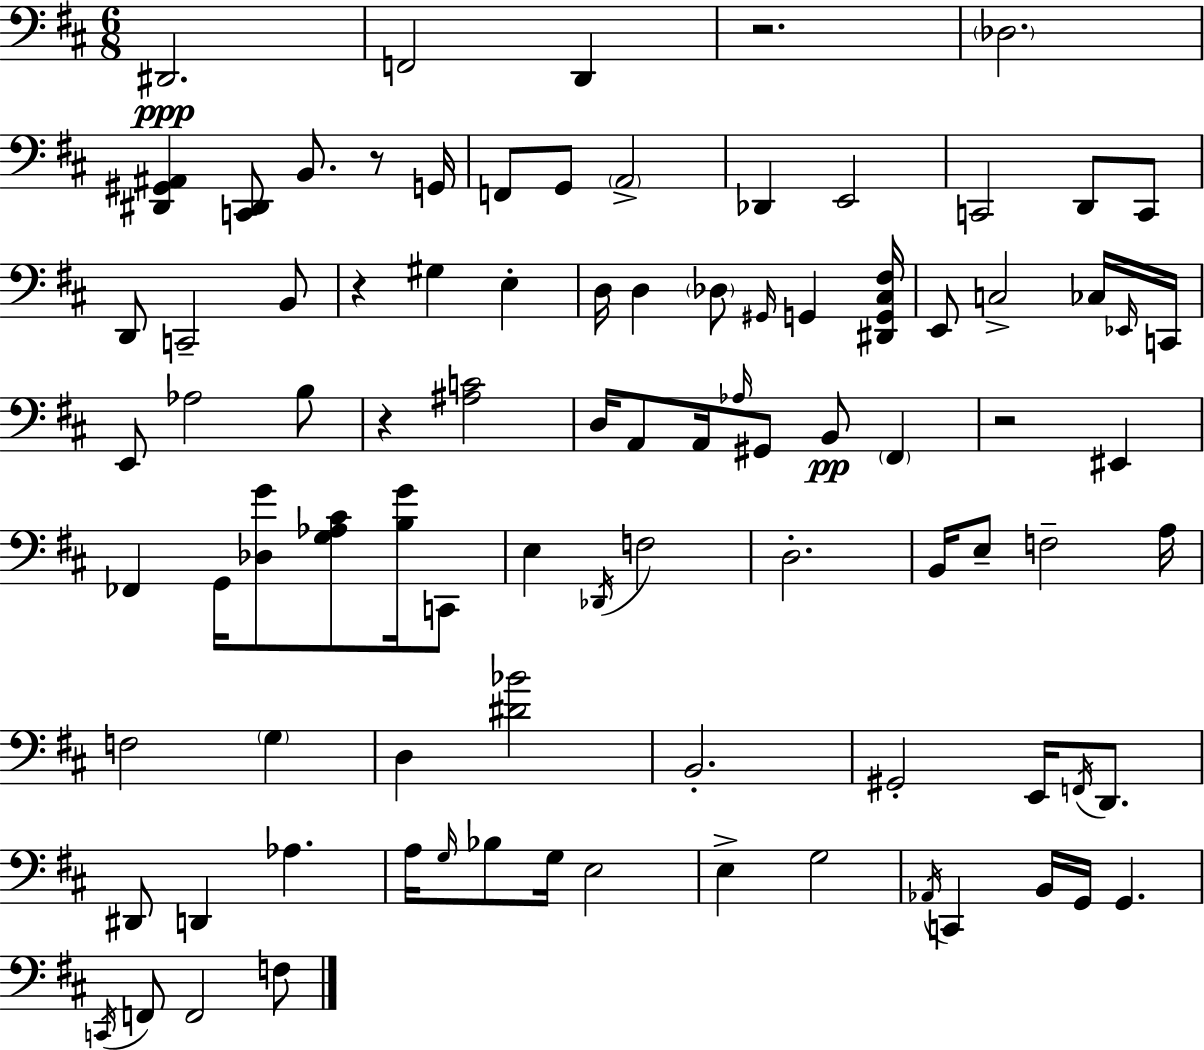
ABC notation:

X:1
T:
M:6/8
L:1/8
K:D clef=bass
!ppp!^D,,6 | =F,,4 D,,2 | z6 | _D,6 |
[^D,,^G,,^A,,]2 [=C,,^D,,] B,,3/2 z =G,,/2 | =F,, G,, !accent!A,,4 | _D,,2 E,,4 | =C,,4 D,, =C,, |
D,, !tenuto!=C,,4 B,, | z2 ^G,2 .E,2 | D,/2 D,2 _D, {^G,,/2} =G,,2 [^D,,=G,,C,F,]/2 | E,, !accent!=C,4 _C,/2 {_E,,/2} =C,,/2 |
E,, _A,4 B, | z2 [^A,=C]4 | D,/2 A,, A,,/2 {_A,/2} ^G,, !pp!B,, F,,2 | z4 ^E,,2 |
_F,,2 G,,/2 [_D,G] [G,_A,C] [B,G]/2 =C,, | E,2 {/_D,,/2} =F,4 | .D,6 | B,,/2 !tenuto!E, !tenuto!=F,4 A,/2 |
=F,4 G,2 | D,2 [^D_B]4 | .B,,6 | .^G,,4 E,,/2 {/=F,,/2} D,,3/2 |
^D,, =D,,2 _A,3 | A,/2 {G,/2} _B, G,/2 E,4 | !accent!E,2 G,4 | {/_A,,/2} =C,,2 B,,/2 G,,/2 G,,3 |
{/=C,,/2} =F,, =F,,4 =F, |]